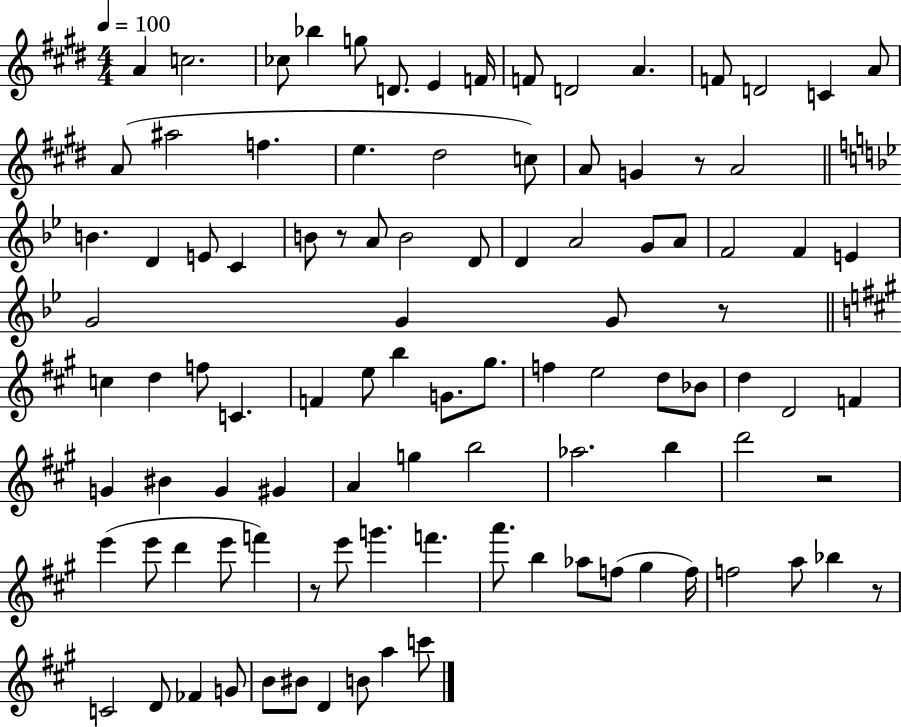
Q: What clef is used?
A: treble